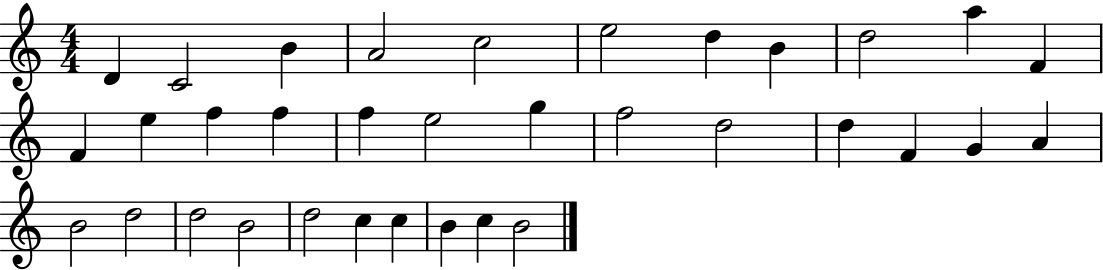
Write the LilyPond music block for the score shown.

{
  \clef treble
  \numericTimeSignature
  \time 4/4
  \key c \major
  d'4 c'2 b'4 | a'2 c''2 | e''2 d''4 b'4 | d''2 a''4 f'4 | \break f'4 e''4 f''4 f''4 | f''4 e''2 g''4 | f''2 d''2 | d''4 f'4 g'4 a'4 | \break b'2 d''2 | d''2 b'2 | d''2 c''4 c''4 | b'4 c''4 b'2 | \break \bar "|."
}